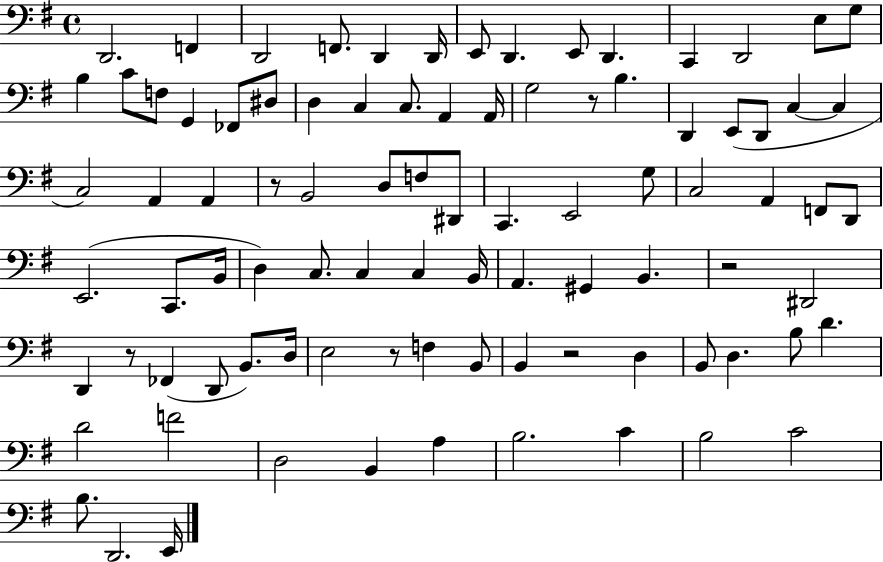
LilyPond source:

{
  \clef bass
  \time 4/4
  \defaultTimeSignature
  \key g \major
  d,2. f,4 | d,2 f,8. d,4 d,16 | e,8 d,4. e,8 d,4. | c,4 d,2 e8 g8 | \break b4 c'8 f8 g,4 fes,8 dis8 | d4 c4 c8. a,4 a,16 | g2 r8 b4. | d,4 e,8( d,8 c4~ c4 | \break c2) a,4 a,4 | r8 b,2 d8 f8 dis,8 | c,4. e,2 g8 | c2 a,4 f,8 d,8 | \break e,2.( c,8. b,16 | d4) c8. c4 c4 b,16 | a,4. gis,4 b,4. | r2 dis,2 | \break d,4 r8 fes,4( d,8 b,8.) d16 | e2 r8 f4 b,8 | b,4 r2 d4 | b,8 d4. b8 d'4. | \break d'2 f'2 | d2 b,4 a4 | b2. c'4 | b2 c'2 | \break b8. d,2. e,16 | \bar "|."
}